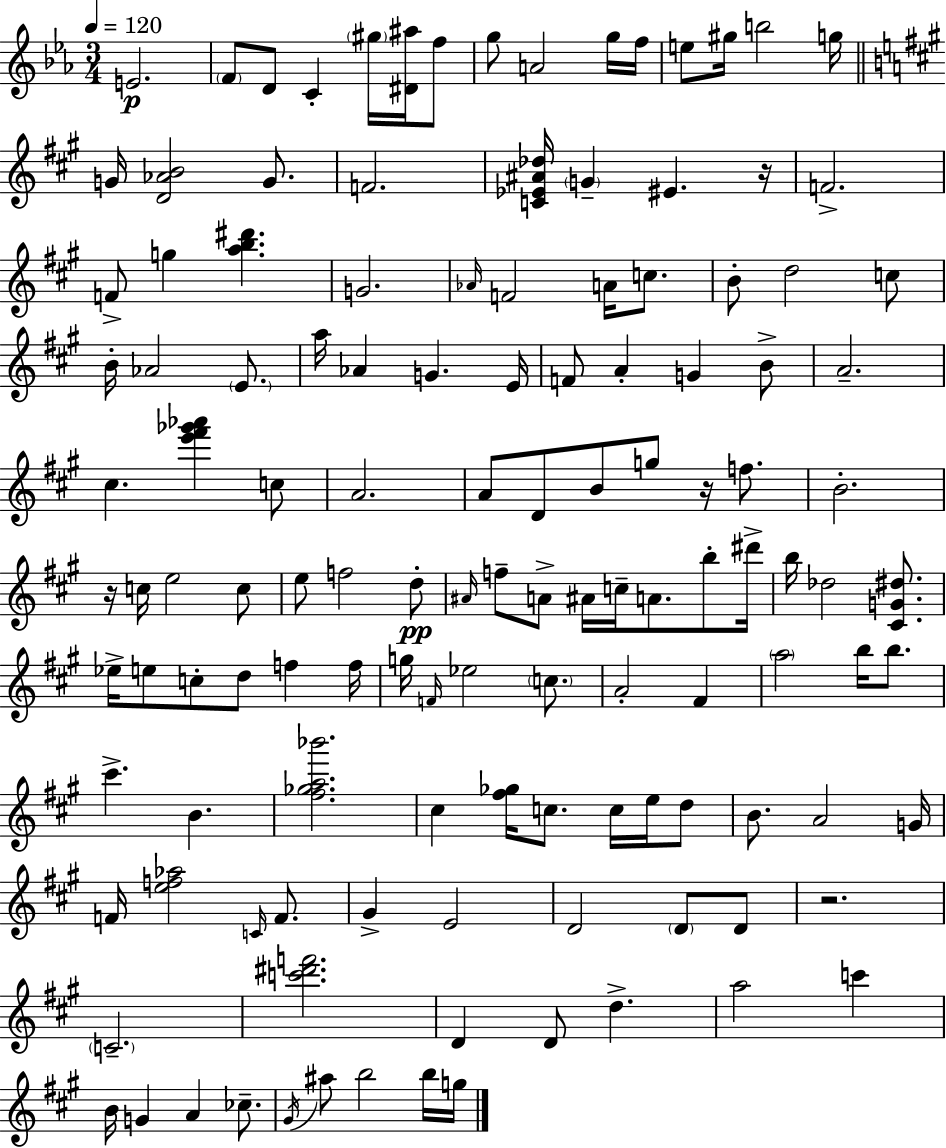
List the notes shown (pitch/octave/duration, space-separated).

E4/h. F4/e D4/e C4/q G#5/s [D#4,A#5]/s F5/e G5/e A4/h G5/s F5/s E5/e G#5/s B5/h G5/s G4/s [D4,Ab4,B4]/h G4/e. F4/h. [C4,Eb4,A#4,Db5]/s G4/q E#4/q. R/s F4/h. F4/e G5/q [A5,B5,D#6]/q. G4/h. {Ab4/s} F4/h A4/s C5/e. B4/e D5/h C5/e B4/s Ab4/h E4/e. A5/s Ab4/q G4/q. E4/s F4/e A4/q G4/q B4/e A4/h. C#5/q. [E6,F#6,Gb6,Ab6]/q C5/e A4/h. A4/e D4/e B4/e G5/e R/s F5/e. B4/h. R/s C5/s E5/h C5/e E5/e F5/h D5/e {A#4/s} F5/e A4/e A#4/s C5/s A4/e. B5/e D#6/s B5/s Db5/h [C#4,G4,D#5]/e. Eb5/s E5/e C5/e D5/e F5/q F5/s G5/s {F4/s} Eb5/h C5/e. A4/h F#4/q A5/h B5/s B5/e. C#6/q. B4/q. [F#5,Gb5,A5,Bb6]/h. C#5/q [F#5,Gb5]/s C5/e. C5/s E5/s D5/e B4/e. A4/h G4/s F4/s [E5,F5,Ab5]/h {C4/s} F4/e. G#4/q E4/h D4/h D4/e D4/e R/h. C4/h. [C6,D#6,F6]/h. D4/q D4/e D5/q. A5/h C6/q B4/s G4/q A4/q Cb5/e. {G#4/s} A#5/e B5/h B5/s G5/s